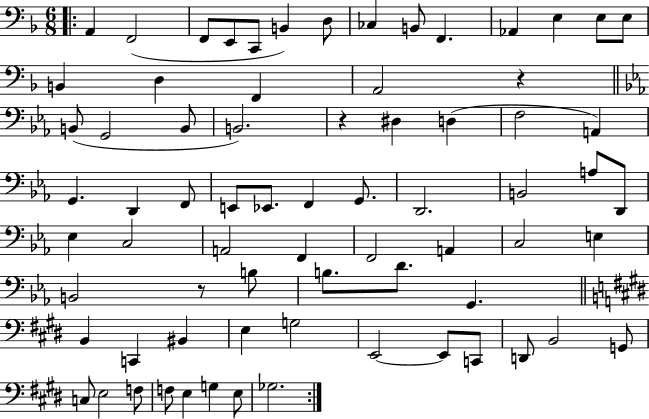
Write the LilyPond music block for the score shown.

{
  \clef bass
  \numericTimeSignature
  \time 6/8
  \key f \major
  \repeat volta 2 { \bar ".|:" a,4 f,2( | f,8 e,8 c,8 b,4) d8 | ces4 b,8 f,4. | aes,4 e4 e8 e8 | \break b,4 d4 f,4 | a,2 r4 | \bar "||" \break \key ees \major b,8( g,2 b,8 | b,2.) | r4 dis4 d4( | f2 a,4) | \break g,4. d,4 f,8 | e,8 ees,8. f,4 g,8. | d,2. | b,2 a8 d,8 | \break ees4 c2 | a,2 f,4 | f,2 a,4 | c2 e4 | \break b,2 r8 b8 | b8. d'8. g,4. | \bar "||" \break \key e \major b,4 c,4 bis,4 | e4 g2 | e,2~ e,8 c,8 | d,8 b,2 g,8 | \break c8 e2 f8 | f8 e4 g4 e8 | ges2. | }
}